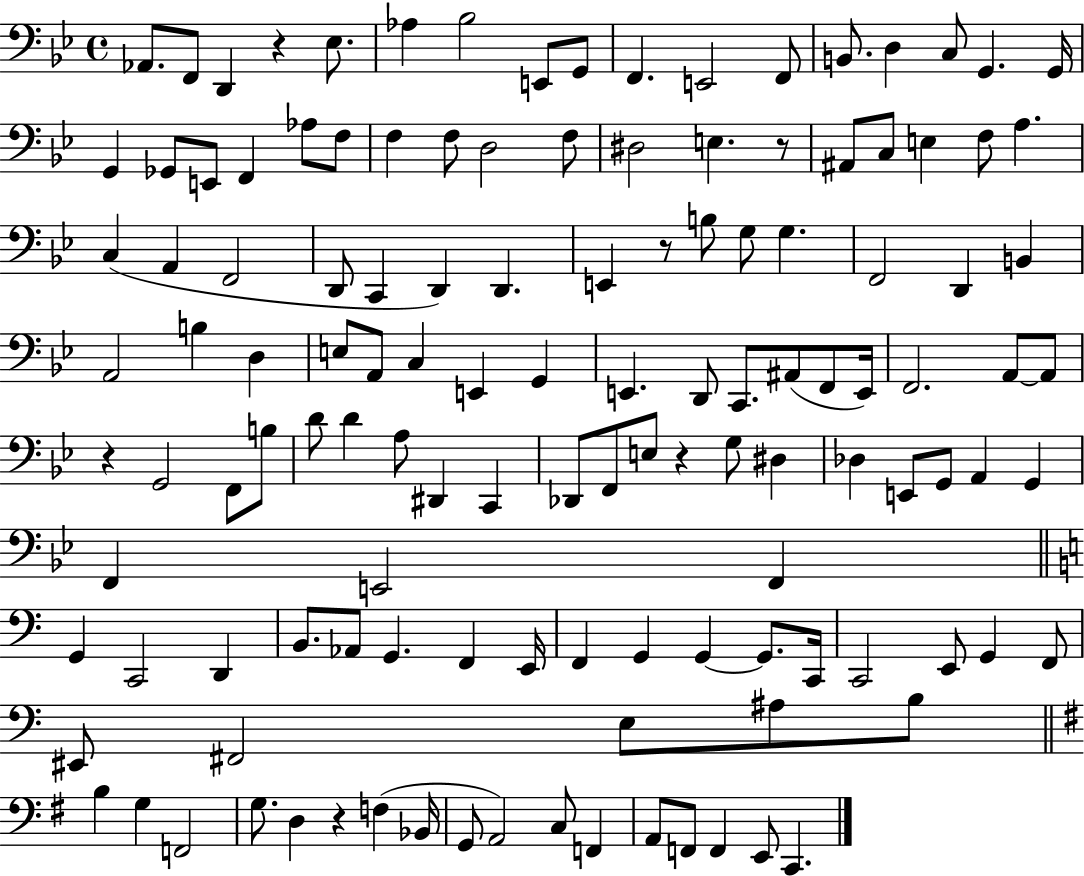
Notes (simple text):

Ab2/e. F2/e D2/q R/q Eb3/e. Ab3/q Bb3/h E2/e G2/e F2/q. E2/h F2/e B2/e. D3/q C3/e G2/q. G2/s G2/q Gb2/e E2/e F2/q Ab3/e F3/e F3/q F3/e D3/h F3/e D#3/h E3/q. R/e A#2/e C3/e E3/q F3/e A3/q. C3/q A2/q F2/h D2/e C2/q D2/q D2/q. E2/q R/e B3/e G3/e G3/q. F2/h D2/q B2/q A2/h B3/q D3/q E3/e A2/e C3/q E2/q G2/q E2/q. D2/e C2/e. A#2/e F2/e E2/s F2/h. A2/e A2/e R/q G2/h F2/e B3/e D4/e D4/q A3/e D#2/q C2/q Db2/e F2/e E3/e R/q G3/e D#3/q Db3/q E2/e G2/e A2/q G2/q F2/q E2/h F2/q G2/q C2/h D2/q B2/e. Ab2/e G2/q. F2/q E2/s F2/q G2/q G2/q G2/e. C2/s C2/h E2/e G2/q F2/e E#2/e F#2/h E3/e A#3/e B3/e B3/q G3/q F2/h G3/e. D3/q R/q F3/q Bb2/s G2/e A2/h C3/e F2/q A2/e F2/e F2/q E2/e C2/q.